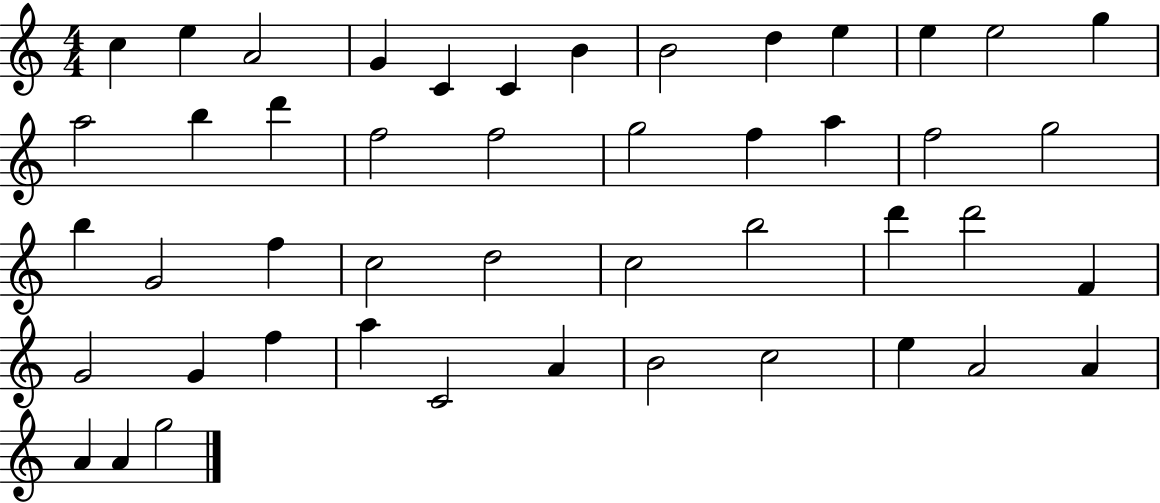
X:1
T:
M:4/4
L:1/8
K:C
c2 e2 A4 | G2 C2 C2 B2 | B4 d2 e2 | e2 e4 g2 |
a4 b2 d'2 | f4 f4 | g4 f2 a2 | f4 g4 |
b2 G4 f2 | c4 d4 | c4 b4 | d'2 d'4 F2 |
G4 G2 f2 | a2 C4 A2 | B4 c4 | e2 A4 A2 |
A2 A2 g4 |]